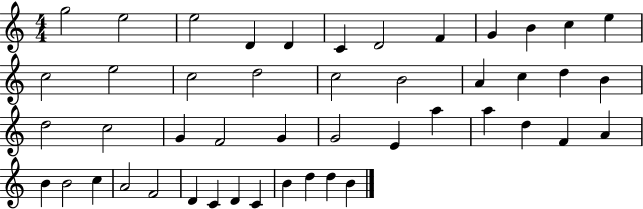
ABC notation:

X:1
T:
M:4/4
L:1/8
K:C
g4 e4 | e4 D2 D2 | C2 D4 F2 | G2 B2 c2 e2 |
c4 e4 | c4 d4 | c4 B4 | A2 c2 d2 B2 |
d4 c4 | G2 F4 G2 | G4 E2 a2 | a2 d2 F2 A2 |
B2 B4 c2 | A4 F4 | D2 C2 D2 C2 | B2 d2 d2 B2 |]